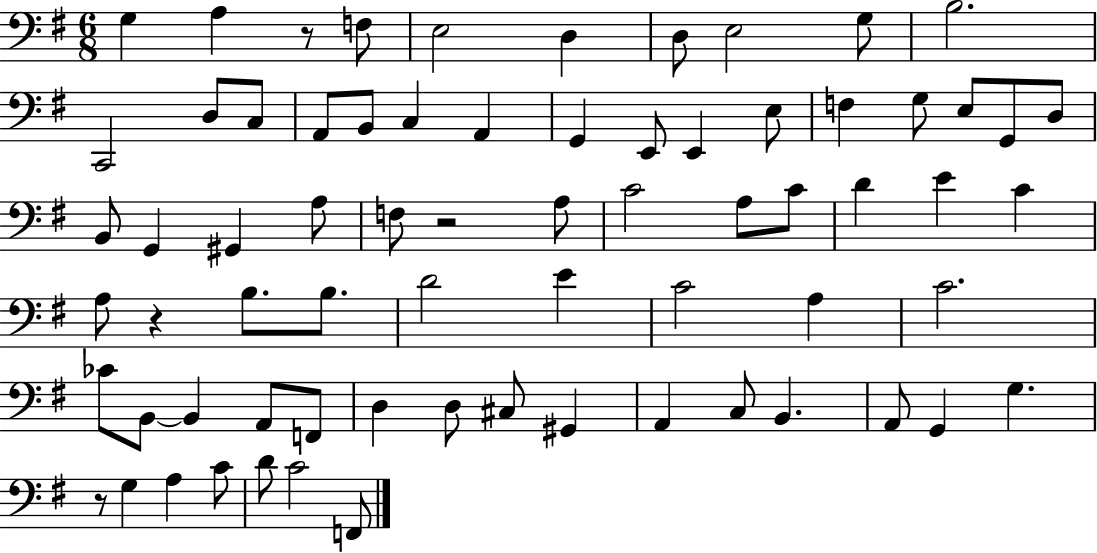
G3/q A3/q R/e F3/e E3/h D3/q D3/e E3/h G3/e B3/h. C2/h D3/e C3/e A2/e B2/e C3/q A2/q G2/q E2/e E2/q E3/e F3/q G3/e E3/e G2/e D3/e B2/e G2/q G#2/q A3/e F3/e R/h A3/e C4/h A3/e C4/e D4/q E4/q C4/q A3/e R/q B3/e. B3/e. D4/h E4/q C4/h A3/q C4/h. Cb4/e B2/e B2/q A2/e F2/e D3/q D3/e C#3/e G#2/q A2/q C3/e B2/q. A2/e G2/q G3/q. R/e G3/q A3/q C4/e D4/e C4/h F2/e